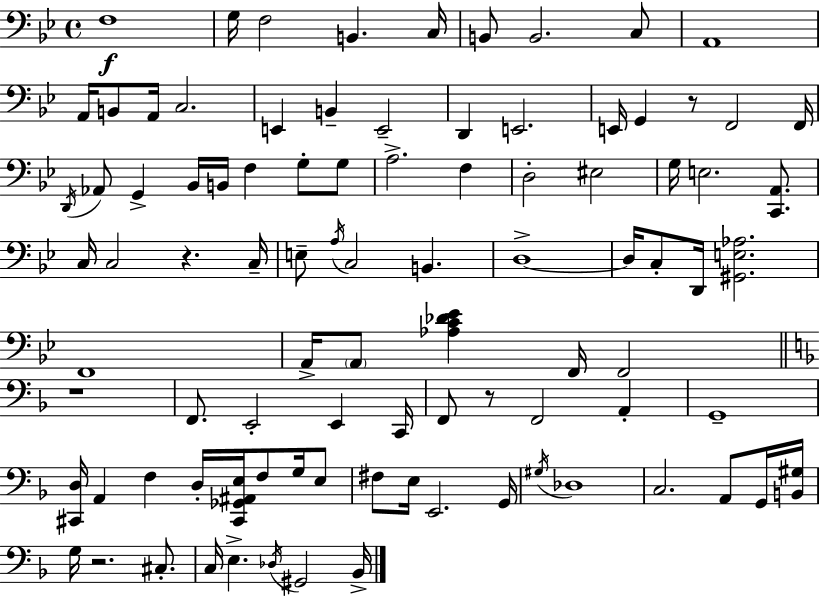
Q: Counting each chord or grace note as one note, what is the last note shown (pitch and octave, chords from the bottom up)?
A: Bb2